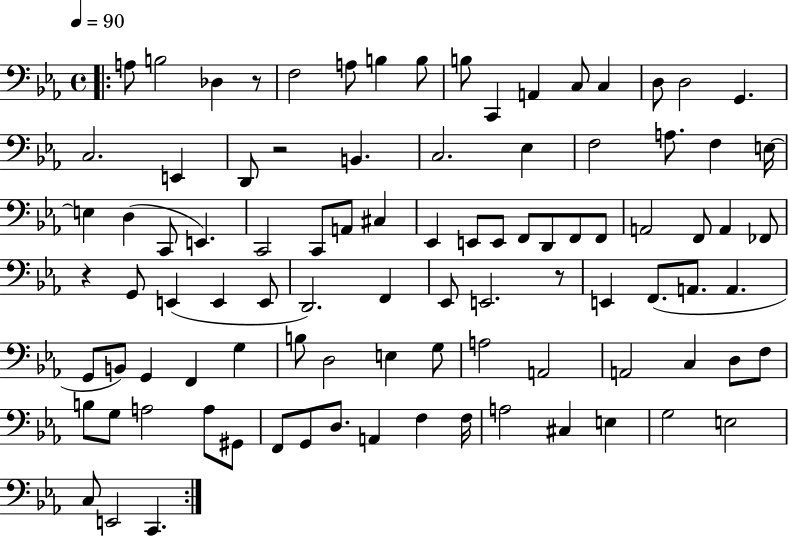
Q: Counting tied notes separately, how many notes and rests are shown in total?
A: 94